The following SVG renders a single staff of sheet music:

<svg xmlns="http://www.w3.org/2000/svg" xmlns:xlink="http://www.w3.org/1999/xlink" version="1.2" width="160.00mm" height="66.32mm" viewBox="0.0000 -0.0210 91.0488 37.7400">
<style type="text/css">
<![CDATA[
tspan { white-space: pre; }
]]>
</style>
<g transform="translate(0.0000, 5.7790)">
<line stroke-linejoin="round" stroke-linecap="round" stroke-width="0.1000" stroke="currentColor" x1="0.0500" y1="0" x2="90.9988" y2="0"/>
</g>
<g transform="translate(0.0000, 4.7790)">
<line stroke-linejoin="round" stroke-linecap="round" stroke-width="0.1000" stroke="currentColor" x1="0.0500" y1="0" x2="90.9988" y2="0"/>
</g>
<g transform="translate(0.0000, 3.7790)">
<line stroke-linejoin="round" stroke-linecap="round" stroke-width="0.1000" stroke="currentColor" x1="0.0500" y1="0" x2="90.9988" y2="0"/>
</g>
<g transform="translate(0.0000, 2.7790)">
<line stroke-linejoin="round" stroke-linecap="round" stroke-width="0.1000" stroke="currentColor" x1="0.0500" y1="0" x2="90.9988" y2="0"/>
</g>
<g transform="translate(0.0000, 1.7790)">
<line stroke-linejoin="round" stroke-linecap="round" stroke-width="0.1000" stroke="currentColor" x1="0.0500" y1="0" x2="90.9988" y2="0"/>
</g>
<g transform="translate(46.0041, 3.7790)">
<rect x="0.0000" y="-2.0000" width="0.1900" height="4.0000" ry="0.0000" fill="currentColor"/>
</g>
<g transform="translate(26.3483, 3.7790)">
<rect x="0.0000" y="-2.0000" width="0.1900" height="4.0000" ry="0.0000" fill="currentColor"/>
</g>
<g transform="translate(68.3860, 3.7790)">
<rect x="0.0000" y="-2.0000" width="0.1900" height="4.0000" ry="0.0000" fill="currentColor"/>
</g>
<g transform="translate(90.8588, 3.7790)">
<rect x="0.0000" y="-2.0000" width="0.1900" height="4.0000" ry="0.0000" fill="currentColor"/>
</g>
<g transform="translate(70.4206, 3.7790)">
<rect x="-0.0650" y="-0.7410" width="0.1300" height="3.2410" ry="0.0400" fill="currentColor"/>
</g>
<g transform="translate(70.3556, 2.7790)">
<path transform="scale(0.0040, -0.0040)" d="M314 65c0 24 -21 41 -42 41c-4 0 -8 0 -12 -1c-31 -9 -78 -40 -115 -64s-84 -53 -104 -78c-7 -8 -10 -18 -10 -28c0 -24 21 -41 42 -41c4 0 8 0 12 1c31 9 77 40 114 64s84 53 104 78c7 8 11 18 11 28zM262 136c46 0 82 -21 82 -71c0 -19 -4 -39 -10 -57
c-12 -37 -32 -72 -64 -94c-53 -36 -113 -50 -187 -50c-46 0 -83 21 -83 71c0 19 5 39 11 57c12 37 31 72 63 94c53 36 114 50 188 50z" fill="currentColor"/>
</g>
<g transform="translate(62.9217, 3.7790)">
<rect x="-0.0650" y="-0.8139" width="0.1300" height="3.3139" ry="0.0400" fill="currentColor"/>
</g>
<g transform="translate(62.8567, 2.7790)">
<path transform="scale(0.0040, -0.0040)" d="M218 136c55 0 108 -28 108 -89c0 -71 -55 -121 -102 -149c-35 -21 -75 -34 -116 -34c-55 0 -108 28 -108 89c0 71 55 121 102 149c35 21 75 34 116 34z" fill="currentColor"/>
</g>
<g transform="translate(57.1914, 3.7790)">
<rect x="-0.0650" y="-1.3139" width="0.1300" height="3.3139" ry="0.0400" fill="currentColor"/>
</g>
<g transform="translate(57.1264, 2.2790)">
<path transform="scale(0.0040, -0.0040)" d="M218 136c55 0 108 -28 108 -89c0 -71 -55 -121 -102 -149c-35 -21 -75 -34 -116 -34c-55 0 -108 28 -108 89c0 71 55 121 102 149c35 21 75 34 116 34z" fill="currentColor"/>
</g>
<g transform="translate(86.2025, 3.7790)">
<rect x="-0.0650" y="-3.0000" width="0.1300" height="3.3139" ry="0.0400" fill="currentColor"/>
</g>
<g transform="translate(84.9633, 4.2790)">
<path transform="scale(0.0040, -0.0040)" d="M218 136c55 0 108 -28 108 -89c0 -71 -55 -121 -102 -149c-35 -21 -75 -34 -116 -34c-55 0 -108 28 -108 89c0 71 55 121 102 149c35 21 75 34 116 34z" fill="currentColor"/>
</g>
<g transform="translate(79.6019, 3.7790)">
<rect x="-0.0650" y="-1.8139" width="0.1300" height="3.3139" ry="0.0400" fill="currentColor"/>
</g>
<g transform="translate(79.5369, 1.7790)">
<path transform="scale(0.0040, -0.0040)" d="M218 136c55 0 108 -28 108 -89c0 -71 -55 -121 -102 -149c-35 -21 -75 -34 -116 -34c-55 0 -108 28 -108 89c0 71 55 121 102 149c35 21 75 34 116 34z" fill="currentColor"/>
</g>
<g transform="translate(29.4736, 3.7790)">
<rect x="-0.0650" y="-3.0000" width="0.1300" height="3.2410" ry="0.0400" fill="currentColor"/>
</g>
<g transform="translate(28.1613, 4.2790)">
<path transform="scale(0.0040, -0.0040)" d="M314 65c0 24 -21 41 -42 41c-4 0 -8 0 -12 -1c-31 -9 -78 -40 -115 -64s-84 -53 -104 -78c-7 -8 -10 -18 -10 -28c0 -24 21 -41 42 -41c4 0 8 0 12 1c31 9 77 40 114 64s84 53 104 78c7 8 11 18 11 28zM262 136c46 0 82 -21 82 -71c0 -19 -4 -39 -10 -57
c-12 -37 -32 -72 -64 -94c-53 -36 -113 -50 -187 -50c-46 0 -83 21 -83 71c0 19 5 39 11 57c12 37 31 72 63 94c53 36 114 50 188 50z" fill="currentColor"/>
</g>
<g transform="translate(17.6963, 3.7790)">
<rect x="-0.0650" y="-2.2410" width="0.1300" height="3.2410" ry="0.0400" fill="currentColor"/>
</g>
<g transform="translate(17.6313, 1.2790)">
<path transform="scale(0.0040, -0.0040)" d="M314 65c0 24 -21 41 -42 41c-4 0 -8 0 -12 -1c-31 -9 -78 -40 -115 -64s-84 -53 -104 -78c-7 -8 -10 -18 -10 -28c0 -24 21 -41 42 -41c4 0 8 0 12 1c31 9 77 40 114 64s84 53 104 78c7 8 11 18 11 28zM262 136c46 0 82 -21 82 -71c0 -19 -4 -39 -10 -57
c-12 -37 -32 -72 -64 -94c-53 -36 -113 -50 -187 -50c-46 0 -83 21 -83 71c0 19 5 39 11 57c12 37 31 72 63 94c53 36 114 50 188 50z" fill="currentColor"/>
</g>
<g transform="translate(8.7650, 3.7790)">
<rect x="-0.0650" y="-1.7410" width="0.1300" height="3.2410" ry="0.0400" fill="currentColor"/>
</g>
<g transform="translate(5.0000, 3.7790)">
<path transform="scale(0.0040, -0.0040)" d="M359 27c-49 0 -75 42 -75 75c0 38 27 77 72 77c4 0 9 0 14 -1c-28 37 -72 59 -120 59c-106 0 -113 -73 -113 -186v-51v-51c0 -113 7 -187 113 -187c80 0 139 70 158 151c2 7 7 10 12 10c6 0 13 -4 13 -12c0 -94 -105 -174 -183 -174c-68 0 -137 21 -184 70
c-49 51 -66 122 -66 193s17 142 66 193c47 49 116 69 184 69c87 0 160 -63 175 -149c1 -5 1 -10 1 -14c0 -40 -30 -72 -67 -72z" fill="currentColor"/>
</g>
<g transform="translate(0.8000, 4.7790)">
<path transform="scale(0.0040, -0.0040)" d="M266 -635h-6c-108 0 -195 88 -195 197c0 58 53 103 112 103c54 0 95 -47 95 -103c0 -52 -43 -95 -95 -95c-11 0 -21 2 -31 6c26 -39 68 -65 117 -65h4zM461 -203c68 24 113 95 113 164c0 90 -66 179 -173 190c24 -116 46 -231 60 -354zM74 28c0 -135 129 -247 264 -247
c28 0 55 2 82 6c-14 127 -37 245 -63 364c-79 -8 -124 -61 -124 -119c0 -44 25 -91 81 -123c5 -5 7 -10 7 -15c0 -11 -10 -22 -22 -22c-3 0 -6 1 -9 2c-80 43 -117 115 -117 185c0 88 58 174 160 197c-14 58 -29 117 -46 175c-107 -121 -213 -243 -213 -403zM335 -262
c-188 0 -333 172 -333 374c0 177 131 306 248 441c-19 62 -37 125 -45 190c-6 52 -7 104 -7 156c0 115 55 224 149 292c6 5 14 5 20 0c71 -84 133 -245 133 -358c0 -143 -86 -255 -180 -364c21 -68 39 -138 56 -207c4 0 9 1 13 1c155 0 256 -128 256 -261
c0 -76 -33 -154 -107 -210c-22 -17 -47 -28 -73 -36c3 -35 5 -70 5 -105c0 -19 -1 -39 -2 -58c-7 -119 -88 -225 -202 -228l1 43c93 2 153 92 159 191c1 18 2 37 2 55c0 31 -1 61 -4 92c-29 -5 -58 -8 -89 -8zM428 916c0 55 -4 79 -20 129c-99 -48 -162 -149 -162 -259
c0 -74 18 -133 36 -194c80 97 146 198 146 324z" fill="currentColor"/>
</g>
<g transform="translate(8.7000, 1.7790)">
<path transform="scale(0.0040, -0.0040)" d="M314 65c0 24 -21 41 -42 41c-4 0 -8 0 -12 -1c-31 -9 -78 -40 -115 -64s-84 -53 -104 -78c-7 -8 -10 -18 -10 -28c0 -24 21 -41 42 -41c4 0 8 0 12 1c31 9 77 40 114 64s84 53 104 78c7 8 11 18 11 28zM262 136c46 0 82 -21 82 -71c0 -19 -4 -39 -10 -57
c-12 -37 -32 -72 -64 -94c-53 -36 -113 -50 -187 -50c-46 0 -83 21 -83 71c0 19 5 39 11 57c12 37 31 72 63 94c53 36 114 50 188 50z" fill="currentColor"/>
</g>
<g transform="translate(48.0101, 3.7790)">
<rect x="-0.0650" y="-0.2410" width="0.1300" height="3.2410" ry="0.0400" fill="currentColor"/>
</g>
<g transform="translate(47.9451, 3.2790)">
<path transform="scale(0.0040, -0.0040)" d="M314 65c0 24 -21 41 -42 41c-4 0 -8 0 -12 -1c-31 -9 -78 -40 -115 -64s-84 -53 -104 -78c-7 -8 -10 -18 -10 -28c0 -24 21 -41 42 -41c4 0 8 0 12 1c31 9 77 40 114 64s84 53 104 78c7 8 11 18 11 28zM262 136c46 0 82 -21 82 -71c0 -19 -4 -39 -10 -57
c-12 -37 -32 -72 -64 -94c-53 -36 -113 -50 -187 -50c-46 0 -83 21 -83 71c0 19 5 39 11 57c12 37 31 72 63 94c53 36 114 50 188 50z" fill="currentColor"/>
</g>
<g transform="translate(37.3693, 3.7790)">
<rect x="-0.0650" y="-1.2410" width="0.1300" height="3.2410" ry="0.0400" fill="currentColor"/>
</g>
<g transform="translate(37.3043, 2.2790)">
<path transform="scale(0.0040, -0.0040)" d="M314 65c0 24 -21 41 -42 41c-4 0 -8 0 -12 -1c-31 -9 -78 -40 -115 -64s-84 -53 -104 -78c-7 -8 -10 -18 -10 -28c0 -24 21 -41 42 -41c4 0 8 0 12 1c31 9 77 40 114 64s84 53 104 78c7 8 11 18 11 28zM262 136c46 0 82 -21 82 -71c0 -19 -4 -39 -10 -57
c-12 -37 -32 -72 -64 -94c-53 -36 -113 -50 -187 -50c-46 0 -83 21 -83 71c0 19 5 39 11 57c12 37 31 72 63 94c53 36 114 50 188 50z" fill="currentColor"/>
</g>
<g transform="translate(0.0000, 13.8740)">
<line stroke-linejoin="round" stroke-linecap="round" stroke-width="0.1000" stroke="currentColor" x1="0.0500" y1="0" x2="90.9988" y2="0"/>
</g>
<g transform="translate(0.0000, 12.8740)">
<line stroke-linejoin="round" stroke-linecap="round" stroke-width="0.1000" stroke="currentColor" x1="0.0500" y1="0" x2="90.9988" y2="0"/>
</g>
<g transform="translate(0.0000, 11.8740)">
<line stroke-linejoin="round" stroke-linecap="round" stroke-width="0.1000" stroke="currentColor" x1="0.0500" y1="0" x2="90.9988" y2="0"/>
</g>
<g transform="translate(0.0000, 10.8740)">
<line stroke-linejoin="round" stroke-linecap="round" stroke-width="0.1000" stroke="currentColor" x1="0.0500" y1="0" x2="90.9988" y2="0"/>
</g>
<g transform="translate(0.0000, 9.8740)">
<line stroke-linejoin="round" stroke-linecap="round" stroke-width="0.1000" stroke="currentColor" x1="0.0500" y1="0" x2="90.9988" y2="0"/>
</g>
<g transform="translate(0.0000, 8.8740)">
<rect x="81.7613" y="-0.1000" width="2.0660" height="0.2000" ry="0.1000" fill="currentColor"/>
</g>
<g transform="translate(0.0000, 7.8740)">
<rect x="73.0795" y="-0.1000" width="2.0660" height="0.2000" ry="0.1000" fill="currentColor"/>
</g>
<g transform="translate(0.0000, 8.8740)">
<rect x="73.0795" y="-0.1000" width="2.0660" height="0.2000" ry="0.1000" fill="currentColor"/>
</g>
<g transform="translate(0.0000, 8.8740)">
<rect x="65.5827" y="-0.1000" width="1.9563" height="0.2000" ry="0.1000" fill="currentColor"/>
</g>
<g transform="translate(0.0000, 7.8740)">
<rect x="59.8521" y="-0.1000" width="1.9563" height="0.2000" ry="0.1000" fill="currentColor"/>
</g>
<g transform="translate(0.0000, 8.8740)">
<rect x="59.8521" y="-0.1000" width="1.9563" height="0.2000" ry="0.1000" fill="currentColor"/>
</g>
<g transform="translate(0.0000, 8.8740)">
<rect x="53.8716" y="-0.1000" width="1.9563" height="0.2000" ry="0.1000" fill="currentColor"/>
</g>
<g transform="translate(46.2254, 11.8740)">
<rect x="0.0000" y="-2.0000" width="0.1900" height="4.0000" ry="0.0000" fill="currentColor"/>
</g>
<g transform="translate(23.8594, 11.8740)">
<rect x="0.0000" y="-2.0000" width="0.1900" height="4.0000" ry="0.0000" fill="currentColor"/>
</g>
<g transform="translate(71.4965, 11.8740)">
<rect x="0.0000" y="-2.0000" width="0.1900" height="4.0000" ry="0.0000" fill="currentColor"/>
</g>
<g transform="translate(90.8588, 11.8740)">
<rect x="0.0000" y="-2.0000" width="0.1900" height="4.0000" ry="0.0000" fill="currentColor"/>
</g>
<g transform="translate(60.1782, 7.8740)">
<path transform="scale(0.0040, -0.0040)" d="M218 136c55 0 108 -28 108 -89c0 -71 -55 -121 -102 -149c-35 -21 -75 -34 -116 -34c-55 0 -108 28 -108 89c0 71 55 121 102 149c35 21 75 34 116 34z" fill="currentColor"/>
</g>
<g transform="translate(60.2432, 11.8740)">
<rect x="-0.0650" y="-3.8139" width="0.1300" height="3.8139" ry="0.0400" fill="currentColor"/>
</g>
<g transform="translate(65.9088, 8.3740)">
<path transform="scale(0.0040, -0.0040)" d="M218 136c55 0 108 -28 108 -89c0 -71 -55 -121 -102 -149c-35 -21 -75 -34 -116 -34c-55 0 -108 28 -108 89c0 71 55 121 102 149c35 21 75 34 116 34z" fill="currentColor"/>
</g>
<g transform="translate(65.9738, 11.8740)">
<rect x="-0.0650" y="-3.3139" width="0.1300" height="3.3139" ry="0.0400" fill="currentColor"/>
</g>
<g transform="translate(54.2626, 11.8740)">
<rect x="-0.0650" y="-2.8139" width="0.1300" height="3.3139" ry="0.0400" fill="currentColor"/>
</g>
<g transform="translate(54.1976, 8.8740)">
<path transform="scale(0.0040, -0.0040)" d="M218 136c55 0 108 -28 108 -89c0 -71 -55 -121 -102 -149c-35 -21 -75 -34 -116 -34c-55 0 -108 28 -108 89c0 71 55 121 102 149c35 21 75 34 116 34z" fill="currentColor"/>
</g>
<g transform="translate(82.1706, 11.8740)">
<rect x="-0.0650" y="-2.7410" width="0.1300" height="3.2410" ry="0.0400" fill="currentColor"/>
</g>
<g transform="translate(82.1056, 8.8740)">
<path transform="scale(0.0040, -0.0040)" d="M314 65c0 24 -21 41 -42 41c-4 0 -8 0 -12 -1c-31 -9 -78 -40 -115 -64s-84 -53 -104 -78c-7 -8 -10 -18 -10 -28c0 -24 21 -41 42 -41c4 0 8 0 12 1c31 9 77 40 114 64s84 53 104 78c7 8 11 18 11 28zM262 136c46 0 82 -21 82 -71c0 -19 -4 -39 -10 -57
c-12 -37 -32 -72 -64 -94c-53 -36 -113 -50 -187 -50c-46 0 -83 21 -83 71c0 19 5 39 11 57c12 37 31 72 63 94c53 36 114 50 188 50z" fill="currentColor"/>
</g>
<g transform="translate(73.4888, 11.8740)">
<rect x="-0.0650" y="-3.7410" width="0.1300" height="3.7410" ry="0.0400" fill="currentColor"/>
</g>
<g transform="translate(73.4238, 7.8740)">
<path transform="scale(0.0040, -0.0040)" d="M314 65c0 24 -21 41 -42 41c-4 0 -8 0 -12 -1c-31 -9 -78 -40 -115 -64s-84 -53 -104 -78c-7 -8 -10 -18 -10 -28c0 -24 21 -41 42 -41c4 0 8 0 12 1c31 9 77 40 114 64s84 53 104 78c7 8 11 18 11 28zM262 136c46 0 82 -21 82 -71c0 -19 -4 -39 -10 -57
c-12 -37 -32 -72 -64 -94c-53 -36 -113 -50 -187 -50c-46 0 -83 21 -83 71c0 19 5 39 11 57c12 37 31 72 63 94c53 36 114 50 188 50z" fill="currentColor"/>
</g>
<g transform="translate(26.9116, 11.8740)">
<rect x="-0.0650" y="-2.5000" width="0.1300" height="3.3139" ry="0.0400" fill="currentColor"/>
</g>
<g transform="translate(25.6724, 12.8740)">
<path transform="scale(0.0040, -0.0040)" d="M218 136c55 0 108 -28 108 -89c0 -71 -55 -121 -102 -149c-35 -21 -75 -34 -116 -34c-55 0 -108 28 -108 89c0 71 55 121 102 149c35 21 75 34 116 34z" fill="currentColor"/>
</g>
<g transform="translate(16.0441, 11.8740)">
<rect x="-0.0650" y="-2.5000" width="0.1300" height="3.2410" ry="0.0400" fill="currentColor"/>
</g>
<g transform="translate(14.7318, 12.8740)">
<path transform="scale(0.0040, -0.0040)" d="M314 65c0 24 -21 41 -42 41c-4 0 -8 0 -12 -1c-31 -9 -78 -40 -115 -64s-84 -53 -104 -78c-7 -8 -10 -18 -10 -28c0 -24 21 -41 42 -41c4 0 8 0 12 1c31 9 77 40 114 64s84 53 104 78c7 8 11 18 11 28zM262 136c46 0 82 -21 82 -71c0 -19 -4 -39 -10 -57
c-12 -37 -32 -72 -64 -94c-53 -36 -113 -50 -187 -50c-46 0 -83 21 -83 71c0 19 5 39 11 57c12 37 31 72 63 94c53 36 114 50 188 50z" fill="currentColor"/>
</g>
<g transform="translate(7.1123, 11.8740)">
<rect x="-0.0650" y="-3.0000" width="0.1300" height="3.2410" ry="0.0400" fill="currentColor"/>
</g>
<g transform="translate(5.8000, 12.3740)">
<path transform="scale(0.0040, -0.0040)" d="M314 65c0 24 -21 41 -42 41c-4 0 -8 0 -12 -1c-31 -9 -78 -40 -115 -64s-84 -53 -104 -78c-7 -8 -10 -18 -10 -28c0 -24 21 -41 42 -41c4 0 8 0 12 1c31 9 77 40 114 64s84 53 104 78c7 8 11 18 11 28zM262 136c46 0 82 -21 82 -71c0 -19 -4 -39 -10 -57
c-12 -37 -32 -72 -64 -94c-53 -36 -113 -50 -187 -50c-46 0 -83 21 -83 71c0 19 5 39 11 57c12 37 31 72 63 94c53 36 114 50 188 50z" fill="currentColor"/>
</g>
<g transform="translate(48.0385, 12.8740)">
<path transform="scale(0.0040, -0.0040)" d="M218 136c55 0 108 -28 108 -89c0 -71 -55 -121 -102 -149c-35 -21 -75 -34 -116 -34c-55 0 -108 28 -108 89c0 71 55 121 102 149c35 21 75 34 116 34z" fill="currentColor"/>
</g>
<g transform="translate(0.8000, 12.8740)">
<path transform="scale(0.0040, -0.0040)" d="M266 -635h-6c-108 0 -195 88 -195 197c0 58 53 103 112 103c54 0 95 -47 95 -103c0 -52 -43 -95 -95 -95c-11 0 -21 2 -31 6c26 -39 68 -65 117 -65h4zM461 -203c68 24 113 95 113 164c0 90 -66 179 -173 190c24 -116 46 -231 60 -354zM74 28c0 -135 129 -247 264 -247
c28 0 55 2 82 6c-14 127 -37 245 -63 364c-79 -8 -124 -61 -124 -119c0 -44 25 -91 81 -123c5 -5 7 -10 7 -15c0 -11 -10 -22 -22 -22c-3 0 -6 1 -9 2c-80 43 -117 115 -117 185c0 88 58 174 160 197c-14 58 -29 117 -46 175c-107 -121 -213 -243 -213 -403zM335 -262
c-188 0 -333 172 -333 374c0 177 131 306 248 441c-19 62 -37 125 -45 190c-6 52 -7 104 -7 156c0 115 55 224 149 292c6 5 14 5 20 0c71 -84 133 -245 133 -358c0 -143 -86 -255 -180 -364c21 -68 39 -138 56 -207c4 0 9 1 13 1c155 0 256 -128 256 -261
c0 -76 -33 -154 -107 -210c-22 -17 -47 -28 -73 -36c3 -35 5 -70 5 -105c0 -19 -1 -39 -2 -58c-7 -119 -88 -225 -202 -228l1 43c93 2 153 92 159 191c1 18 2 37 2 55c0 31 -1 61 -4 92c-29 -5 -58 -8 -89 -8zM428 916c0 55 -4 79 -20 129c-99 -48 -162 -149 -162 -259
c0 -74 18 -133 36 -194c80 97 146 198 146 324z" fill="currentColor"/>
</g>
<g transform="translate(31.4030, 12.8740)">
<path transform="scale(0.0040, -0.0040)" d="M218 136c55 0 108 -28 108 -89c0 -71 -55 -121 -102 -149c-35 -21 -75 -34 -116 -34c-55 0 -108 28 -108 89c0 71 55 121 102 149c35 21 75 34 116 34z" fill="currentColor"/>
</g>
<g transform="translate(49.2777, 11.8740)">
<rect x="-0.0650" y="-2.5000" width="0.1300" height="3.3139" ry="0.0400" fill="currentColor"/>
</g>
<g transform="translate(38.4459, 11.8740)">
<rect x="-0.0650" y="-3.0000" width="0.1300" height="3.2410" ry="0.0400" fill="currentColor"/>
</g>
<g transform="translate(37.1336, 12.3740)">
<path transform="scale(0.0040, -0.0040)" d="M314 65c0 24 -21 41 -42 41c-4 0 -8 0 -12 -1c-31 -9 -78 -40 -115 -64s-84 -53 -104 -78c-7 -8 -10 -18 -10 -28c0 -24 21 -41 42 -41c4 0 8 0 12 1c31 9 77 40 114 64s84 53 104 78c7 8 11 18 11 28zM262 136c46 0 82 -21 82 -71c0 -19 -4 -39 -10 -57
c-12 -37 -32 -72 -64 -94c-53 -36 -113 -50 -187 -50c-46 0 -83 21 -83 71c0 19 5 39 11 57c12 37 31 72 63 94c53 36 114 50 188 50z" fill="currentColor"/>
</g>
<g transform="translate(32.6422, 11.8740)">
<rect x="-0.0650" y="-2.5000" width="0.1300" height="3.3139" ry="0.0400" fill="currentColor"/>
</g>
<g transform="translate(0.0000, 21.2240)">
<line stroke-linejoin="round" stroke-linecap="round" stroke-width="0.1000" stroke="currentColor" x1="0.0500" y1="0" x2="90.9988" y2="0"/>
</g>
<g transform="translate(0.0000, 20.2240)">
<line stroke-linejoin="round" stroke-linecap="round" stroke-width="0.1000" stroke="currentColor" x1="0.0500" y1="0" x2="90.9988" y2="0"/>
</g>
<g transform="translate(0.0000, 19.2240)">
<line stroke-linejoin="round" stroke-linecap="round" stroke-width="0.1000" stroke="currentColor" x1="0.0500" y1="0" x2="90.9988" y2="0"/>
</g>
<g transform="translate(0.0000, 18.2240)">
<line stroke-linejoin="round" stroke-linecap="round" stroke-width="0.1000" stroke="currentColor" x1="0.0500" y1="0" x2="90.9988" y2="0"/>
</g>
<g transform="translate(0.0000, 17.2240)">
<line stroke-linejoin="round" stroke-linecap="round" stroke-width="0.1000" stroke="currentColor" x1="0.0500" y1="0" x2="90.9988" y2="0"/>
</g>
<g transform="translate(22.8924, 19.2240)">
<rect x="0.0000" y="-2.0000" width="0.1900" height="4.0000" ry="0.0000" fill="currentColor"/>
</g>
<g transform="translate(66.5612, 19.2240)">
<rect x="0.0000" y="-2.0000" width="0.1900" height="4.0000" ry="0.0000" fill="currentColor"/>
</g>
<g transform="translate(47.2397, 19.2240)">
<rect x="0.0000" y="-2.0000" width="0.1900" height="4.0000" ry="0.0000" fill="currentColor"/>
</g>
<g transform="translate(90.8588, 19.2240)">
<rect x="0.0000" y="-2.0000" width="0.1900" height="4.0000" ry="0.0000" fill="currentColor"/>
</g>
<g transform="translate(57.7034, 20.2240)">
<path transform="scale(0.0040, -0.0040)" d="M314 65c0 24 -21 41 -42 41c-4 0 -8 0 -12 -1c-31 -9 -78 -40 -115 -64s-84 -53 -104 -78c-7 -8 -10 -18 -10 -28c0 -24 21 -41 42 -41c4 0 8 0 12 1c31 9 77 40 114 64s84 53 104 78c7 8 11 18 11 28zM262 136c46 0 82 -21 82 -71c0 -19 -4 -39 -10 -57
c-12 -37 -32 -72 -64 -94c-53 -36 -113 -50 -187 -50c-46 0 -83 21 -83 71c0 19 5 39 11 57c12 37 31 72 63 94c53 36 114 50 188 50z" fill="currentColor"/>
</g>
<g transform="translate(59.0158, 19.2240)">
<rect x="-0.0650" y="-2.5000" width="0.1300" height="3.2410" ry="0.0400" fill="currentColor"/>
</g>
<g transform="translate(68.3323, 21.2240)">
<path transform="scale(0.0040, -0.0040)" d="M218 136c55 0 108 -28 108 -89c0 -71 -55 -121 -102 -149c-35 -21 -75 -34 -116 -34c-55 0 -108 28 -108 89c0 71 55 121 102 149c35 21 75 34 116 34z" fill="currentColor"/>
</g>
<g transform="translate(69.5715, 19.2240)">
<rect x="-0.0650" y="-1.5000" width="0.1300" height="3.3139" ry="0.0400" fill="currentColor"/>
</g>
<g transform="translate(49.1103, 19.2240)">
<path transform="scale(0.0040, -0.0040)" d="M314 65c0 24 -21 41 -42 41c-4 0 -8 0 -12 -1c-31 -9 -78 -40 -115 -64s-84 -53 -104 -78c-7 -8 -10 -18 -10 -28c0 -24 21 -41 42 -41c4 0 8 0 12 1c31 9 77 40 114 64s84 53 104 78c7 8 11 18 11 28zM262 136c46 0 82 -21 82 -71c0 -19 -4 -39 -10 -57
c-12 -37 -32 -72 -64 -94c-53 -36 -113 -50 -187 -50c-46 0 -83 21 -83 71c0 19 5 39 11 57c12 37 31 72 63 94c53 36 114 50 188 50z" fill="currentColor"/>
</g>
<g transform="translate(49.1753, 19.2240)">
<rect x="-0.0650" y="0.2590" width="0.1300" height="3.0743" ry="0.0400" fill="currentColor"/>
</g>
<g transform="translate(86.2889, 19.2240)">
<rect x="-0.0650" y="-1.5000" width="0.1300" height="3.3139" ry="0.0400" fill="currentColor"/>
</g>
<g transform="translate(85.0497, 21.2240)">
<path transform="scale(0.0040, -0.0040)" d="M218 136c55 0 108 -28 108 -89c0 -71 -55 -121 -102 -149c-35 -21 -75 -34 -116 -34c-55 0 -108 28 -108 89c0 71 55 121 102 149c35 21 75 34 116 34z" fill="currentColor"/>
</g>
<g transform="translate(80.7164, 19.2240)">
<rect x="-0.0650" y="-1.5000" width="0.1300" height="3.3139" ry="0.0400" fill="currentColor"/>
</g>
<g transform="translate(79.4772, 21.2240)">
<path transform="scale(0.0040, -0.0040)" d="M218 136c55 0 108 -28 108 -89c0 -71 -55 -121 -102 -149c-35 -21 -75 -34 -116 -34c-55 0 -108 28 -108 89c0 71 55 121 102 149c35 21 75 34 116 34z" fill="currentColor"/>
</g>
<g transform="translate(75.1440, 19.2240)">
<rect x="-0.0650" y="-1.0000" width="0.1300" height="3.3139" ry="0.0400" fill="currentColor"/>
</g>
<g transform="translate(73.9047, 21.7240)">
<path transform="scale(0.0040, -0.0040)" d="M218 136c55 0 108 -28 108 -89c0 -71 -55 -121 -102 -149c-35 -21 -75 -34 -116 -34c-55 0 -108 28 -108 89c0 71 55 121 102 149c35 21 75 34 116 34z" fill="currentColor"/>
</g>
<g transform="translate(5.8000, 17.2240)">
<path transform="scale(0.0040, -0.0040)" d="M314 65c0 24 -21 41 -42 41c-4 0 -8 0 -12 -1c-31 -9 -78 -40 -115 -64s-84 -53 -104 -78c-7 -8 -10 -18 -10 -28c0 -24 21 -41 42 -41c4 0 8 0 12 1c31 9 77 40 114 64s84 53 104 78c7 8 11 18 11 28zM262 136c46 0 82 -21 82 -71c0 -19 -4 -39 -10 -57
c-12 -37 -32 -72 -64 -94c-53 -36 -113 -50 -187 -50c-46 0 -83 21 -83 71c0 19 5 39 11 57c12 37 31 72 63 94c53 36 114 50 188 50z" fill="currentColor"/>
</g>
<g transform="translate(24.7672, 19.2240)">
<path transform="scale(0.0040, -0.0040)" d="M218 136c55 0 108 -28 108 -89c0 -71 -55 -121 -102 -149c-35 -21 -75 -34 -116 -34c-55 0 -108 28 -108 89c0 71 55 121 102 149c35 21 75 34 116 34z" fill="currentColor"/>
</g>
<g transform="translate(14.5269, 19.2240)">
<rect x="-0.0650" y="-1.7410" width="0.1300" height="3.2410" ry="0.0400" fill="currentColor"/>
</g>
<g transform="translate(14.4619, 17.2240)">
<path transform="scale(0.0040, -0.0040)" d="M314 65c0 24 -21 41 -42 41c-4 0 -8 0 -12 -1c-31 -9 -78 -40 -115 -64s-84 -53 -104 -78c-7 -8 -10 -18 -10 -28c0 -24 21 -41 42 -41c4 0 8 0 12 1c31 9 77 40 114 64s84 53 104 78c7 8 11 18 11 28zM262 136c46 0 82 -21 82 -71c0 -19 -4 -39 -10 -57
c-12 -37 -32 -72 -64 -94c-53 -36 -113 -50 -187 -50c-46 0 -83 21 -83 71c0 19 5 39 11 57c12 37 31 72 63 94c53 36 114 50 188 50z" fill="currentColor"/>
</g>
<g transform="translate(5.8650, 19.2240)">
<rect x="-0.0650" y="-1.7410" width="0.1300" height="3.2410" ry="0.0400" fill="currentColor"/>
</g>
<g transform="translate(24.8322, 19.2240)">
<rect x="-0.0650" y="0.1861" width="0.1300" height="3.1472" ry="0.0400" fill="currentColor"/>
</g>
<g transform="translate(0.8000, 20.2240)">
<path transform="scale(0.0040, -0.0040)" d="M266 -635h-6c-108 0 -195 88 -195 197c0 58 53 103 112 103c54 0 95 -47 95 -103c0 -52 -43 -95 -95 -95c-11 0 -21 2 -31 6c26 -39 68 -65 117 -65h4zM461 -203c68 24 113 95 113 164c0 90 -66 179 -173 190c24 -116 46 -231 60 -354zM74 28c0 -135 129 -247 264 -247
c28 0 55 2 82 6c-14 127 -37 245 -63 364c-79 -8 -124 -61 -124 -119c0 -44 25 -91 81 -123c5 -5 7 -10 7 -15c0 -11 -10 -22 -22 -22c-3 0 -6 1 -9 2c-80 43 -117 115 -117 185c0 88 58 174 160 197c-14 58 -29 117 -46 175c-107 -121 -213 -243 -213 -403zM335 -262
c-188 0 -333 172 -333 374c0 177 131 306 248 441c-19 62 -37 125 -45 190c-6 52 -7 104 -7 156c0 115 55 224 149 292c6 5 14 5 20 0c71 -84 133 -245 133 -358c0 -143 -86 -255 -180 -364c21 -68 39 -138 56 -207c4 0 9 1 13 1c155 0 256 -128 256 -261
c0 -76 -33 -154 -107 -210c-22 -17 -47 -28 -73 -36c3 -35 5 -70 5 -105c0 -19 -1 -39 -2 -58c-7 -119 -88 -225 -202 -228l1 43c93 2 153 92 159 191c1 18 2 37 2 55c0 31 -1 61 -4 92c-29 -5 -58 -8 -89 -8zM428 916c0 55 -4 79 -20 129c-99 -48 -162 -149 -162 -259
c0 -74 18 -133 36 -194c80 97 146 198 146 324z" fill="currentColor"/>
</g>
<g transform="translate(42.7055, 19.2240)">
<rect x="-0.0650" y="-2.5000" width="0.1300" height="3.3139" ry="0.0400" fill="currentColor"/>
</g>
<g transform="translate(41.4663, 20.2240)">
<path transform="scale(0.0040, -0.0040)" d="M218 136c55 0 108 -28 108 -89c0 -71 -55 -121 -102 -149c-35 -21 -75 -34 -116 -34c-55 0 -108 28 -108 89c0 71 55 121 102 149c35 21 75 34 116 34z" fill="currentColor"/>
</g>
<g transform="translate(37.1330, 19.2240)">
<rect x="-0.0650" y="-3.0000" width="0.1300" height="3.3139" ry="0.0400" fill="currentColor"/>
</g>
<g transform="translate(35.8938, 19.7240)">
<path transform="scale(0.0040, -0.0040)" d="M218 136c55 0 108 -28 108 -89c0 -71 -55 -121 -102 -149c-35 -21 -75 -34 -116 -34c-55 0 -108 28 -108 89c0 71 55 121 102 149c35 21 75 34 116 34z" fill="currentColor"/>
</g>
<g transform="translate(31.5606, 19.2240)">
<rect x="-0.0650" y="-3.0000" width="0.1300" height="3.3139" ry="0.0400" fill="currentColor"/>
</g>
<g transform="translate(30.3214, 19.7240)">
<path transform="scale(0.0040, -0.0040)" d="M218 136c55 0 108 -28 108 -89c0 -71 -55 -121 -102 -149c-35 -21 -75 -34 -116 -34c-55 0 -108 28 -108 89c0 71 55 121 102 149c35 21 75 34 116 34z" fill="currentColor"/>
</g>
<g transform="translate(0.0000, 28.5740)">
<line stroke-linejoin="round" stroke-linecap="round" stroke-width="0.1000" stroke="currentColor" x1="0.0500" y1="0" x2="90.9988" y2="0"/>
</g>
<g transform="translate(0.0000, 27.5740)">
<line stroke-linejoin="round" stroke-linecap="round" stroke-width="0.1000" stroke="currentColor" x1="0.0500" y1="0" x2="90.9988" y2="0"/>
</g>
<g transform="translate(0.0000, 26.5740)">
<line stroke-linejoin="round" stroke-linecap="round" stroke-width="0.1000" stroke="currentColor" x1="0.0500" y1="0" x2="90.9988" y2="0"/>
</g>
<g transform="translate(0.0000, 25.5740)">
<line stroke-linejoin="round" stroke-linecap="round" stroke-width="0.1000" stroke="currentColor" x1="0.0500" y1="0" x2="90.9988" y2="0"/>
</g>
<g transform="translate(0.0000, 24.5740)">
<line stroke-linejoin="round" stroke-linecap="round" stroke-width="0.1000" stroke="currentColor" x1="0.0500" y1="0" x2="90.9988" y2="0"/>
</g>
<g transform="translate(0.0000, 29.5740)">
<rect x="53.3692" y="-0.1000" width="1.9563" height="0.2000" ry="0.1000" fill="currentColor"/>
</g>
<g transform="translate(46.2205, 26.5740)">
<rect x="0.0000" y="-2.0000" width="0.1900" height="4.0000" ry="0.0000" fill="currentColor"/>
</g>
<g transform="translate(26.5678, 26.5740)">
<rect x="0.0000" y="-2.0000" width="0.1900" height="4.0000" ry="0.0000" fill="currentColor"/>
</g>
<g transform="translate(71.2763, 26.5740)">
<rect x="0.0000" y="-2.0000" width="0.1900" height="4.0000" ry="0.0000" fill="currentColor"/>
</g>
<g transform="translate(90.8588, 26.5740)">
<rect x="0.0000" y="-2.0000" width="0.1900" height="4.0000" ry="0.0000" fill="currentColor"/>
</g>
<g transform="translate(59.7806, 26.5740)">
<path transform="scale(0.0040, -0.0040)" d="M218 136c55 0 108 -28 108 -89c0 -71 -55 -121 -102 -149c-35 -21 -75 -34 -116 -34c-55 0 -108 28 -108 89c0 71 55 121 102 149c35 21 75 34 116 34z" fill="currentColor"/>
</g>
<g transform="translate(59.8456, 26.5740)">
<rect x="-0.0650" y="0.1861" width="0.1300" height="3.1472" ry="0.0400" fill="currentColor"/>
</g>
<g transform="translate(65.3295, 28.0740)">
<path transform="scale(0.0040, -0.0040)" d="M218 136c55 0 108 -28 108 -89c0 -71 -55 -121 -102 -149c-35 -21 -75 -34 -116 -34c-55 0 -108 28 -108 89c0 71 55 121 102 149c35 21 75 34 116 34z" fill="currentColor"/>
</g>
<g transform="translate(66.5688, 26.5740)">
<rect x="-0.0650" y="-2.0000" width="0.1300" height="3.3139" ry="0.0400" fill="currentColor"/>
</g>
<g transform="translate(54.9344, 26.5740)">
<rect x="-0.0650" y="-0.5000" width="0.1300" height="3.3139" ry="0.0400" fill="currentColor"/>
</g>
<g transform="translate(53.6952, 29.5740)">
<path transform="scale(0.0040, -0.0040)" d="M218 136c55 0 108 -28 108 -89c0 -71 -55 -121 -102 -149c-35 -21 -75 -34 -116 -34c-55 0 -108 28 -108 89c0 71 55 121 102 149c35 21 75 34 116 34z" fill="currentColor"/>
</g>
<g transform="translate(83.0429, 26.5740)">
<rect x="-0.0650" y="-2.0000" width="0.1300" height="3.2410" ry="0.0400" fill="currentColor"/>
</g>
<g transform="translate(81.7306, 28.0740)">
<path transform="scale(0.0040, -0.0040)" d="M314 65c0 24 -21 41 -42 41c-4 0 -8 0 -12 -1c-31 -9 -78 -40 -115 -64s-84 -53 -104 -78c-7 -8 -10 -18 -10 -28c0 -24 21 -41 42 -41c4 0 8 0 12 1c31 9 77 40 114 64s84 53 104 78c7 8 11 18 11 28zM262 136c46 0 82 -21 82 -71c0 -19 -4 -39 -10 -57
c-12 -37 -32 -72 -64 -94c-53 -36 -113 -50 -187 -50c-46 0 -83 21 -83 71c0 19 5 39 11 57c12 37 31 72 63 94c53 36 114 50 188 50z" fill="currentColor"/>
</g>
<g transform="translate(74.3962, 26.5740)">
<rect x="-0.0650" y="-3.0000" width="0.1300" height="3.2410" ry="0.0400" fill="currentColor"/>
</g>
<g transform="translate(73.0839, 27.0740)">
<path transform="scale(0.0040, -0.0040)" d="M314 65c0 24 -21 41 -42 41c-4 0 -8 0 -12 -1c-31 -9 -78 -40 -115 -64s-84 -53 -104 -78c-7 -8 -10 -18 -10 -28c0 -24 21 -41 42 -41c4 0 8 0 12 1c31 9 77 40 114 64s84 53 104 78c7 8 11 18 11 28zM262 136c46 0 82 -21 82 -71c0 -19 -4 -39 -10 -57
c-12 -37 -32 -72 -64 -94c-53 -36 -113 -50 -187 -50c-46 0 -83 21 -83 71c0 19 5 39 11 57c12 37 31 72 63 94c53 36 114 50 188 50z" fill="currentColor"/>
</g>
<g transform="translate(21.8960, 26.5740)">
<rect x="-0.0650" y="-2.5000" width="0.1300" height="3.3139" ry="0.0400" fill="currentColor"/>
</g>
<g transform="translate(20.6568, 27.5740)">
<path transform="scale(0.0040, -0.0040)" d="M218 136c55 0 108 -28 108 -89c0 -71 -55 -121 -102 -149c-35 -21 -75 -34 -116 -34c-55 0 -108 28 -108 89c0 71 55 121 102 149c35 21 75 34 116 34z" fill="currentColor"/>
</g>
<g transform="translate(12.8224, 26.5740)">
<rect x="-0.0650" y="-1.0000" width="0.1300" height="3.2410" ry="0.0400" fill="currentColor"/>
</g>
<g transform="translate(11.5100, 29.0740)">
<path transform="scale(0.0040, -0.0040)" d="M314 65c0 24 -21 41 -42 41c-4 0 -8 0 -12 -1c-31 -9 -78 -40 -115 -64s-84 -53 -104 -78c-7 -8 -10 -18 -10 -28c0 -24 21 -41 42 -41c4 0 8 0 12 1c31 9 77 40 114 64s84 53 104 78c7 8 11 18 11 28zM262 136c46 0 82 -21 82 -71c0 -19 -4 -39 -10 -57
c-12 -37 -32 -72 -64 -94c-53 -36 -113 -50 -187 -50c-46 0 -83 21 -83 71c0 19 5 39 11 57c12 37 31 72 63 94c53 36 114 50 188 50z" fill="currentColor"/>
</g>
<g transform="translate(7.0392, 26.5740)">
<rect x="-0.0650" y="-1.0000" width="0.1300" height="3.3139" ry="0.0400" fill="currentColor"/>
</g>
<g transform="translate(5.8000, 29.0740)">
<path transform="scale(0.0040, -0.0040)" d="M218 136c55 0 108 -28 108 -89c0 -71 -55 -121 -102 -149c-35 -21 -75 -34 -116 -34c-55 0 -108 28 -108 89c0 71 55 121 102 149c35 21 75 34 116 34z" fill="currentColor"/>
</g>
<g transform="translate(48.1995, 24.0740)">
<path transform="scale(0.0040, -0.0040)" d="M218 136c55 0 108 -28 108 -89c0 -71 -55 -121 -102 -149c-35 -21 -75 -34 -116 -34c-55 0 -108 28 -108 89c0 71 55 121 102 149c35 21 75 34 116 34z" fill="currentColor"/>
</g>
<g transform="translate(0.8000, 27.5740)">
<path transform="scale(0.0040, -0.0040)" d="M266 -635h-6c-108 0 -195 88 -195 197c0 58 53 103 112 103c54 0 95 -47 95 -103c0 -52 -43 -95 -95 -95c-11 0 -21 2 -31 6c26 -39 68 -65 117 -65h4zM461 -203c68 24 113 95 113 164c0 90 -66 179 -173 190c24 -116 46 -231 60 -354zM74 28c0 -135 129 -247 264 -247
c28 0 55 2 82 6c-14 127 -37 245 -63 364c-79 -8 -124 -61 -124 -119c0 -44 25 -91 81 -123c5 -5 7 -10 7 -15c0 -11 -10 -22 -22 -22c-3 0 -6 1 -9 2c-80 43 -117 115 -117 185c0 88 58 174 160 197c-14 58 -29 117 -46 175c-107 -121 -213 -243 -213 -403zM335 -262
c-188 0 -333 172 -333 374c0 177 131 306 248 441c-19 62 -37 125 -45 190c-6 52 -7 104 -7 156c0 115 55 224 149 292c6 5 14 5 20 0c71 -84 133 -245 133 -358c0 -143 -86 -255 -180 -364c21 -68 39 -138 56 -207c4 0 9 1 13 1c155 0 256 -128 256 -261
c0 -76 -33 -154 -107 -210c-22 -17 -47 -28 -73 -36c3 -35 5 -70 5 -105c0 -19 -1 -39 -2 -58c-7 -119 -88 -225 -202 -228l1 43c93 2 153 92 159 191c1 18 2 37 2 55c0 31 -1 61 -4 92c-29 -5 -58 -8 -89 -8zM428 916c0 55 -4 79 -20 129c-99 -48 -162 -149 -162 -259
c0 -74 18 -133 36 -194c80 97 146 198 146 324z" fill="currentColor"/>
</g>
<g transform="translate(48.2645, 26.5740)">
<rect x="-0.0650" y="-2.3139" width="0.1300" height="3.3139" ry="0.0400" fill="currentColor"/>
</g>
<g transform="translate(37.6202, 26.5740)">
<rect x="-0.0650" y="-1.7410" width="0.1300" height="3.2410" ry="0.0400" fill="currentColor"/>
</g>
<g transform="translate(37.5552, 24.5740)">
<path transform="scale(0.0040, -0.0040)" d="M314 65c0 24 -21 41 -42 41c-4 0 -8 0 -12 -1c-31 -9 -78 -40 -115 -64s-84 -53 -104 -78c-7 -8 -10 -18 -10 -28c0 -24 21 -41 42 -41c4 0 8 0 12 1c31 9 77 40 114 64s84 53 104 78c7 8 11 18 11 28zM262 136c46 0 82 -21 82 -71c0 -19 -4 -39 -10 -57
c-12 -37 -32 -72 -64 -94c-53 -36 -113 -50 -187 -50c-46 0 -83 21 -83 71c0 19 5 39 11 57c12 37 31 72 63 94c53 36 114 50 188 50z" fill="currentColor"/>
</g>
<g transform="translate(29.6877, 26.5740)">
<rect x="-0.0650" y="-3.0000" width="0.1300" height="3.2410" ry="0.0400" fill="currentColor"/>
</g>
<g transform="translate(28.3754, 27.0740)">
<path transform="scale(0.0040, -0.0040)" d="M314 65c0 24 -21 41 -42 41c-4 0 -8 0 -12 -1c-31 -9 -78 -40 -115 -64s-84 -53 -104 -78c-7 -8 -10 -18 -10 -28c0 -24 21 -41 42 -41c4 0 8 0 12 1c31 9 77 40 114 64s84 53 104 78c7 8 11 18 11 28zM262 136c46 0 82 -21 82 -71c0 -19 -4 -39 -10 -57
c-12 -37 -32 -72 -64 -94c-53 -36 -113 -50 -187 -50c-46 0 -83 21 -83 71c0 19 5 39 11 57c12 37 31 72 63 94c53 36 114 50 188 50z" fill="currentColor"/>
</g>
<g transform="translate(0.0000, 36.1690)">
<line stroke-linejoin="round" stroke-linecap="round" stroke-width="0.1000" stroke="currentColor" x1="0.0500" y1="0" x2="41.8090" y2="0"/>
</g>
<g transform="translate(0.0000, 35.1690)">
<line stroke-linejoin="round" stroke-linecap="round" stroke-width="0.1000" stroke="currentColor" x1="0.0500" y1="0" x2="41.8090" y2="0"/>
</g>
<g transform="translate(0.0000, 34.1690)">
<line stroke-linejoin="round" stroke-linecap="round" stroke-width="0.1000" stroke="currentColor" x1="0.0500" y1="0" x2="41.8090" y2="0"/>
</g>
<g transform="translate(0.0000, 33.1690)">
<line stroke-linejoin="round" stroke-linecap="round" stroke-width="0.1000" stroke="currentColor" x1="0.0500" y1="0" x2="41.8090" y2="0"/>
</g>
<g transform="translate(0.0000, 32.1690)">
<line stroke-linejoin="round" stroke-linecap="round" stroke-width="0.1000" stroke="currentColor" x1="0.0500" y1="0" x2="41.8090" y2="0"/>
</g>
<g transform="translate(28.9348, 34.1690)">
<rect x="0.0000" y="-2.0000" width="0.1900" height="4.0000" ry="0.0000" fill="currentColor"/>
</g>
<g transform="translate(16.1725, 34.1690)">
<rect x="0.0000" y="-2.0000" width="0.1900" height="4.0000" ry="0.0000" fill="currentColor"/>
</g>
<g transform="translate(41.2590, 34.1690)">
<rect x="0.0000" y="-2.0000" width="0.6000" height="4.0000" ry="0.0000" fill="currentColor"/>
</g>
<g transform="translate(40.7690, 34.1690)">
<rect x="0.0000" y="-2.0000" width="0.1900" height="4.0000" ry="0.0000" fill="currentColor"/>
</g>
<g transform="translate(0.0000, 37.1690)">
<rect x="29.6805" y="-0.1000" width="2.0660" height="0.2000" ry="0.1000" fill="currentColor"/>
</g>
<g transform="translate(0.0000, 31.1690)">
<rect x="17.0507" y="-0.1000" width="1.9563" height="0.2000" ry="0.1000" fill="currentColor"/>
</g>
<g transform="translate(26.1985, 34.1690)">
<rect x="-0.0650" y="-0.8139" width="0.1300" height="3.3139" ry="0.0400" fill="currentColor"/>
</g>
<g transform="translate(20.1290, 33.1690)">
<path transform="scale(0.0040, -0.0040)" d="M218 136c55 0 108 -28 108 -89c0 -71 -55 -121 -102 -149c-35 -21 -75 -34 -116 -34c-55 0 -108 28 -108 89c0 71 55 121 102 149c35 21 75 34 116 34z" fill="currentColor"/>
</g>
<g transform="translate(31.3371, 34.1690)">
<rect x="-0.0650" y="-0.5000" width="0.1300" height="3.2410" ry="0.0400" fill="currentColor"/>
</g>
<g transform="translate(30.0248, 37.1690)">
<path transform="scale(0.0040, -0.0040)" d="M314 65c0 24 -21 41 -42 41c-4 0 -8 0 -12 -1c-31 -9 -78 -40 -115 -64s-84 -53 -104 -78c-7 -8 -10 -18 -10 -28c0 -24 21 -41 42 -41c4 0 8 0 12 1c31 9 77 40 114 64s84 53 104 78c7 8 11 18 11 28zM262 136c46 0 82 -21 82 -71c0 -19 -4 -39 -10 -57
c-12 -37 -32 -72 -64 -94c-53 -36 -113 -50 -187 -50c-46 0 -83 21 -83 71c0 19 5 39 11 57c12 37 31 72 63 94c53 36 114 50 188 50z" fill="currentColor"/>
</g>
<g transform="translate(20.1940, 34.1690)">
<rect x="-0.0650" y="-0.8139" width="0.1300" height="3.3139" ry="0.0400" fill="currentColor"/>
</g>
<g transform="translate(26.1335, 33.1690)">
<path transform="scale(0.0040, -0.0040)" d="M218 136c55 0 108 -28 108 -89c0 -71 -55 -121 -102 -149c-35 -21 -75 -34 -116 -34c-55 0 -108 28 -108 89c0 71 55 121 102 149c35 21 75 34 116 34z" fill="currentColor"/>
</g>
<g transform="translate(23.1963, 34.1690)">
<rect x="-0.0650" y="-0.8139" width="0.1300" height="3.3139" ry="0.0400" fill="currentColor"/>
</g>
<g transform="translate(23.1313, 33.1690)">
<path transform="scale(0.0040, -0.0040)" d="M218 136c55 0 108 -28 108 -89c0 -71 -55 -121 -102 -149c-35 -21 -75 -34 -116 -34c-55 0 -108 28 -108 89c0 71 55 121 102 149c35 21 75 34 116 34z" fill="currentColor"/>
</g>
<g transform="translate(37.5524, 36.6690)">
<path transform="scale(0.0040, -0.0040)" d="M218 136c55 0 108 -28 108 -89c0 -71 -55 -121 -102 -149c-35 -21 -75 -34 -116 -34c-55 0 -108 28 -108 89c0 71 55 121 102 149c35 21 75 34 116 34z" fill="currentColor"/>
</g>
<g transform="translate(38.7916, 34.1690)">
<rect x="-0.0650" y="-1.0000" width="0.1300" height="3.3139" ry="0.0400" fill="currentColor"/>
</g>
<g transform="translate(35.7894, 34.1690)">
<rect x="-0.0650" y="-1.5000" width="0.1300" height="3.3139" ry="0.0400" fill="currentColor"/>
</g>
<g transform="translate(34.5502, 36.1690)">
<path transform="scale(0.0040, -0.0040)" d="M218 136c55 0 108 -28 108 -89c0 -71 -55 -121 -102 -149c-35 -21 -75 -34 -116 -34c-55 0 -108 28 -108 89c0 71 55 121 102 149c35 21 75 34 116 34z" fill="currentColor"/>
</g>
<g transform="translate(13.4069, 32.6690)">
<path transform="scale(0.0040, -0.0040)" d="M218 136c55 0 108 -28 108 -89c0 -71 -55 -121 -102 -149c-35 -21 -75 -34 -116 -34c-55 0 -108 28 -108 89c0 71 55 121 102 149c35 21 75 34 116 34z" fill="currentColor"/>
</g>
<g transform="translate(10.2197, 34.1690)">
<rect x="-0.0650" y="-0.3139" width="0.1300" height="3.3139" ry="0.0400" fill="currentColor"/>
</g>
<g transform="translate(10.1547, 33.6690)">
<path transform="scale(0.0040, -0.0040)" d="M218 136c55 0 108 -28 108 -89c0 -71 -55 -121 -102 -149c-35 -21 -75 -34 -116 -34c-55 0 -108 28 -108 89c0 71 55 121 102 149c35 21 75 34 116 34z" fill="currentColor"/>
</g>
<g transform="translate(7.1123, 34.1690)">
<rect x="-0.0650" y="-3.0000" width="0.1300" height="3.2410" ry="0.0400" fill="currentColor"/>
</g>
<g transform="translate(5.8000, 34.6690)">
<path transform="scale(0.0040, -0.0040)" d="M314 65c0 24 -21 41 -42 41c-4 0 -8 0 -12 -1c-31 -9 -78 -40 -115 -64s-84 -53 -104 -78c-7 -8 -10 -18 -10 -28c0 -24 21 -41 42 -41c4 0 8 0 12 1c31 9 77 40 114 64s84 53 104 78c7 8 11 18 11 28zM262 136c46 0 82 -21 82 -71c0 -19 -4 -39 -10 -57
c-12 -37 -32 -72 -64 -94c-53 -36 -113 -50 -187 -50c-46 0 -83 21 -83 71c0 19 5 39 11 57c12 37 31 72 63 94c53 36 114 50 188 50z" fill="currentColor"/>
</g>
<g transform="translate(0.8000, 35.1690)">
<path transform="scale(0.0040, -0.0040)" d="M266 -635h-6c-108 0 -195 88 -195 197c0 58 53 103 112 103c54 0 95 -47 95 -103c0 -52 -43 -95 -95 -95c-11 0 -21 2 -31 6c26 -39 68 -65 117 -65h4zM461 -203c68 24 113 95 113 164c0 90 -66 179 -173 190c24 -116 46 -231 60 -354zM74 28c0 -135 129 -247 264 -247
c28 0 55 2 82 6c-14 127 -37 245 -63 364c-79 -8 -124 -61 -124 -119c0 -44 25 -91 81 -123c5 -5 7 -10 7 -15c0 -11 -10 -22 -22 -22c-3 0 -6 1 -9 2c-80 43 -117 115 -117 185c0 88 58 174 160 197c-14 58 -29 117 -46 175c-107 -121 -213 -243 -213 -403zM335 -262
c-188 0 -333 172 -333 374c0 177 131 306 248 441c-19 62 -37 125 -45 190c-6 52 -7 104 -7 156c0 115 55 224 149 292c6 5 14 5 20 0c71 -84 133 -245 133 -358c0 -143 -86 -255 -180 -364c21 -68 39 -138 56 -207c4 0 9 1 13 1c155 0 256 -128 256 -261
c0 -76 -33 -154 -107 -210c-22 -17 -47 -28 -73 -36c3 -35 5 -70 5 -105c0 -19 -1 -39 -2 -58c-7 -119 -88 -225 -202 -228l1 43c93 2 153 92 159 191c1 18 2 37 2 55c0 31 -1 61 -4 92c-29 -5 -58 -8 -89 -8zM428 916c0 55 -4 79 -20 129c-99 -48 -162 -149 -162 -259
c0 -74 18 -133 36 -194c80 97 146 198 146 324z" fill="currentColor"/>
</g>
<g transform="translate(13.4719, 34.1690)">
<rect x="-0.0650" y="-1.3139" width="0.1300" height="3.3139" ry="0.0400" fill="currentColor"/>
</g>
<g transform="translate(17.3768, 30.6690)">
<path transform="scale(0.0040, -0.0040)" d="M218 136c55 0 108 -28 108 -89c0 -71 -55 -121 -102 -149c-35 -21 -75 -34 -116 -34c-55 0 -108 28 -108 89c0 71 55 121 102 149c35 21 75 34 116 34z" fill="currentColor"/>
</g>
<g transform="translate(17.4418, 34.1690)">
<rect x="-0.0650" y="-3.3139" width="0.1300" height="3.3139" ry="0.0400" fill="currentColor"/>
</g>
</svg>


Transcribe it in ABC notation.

X:1
T:
M:C
L:1/8
K:C
f4 g4 | A4 e4 | c4 e2 d2 | d4 f2 A2 |
A4 G4 | G2 G2 A4 | G2 a2 c'2 b2 | c'4 a4 |
f4 f4 | B2 A2 A2 G2 | B4 G4 | E2 D2 E2 E2 |
D2 D4 G2 | A4 f4 | g2 C2 B2 F2 | A4 F4 |
A4 c2 e2 | b2 d2 d2 d2 | C4 E2 D2 |]